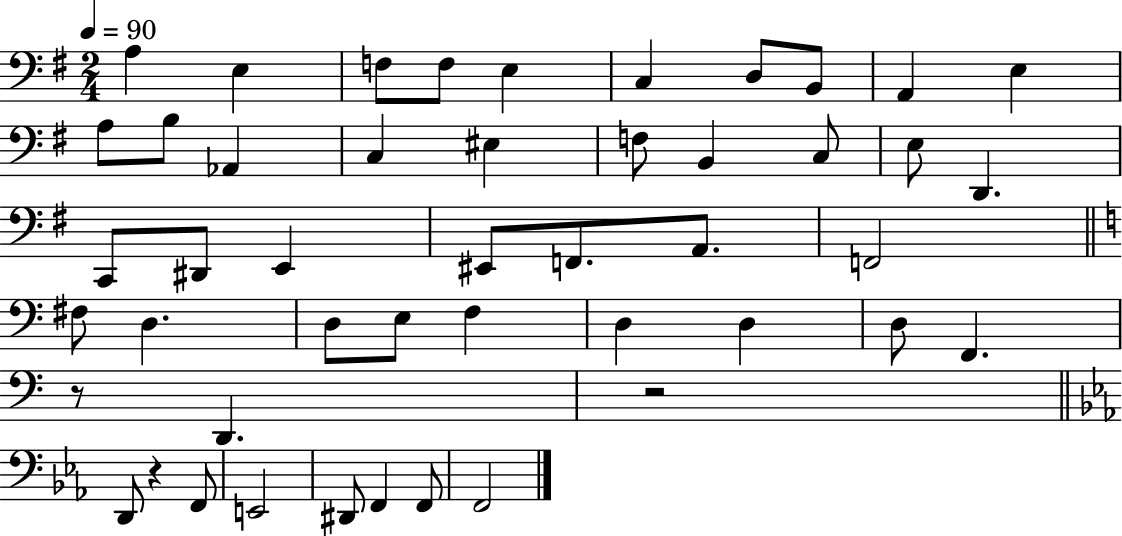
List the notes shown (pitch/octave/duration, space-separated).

A3/q E3/q F3/e F3/e E3/q C3/q D3/e B2/e A2/q E3/q A3/e B3/e Ab2/q C3/q E#3/q F3/e B2/q C3/e E3/e D2/q. C2/e D#2/e E2/q E#2/e F2/e. A2/e. F2/h F#3/e D3/q. D3/e E3/e F3/q D3/q D3/q D3/e F2/q. R/e D2/q. R/h D2/e R/q F2/e E2/h D#2/e F2/q F2/e F2/h